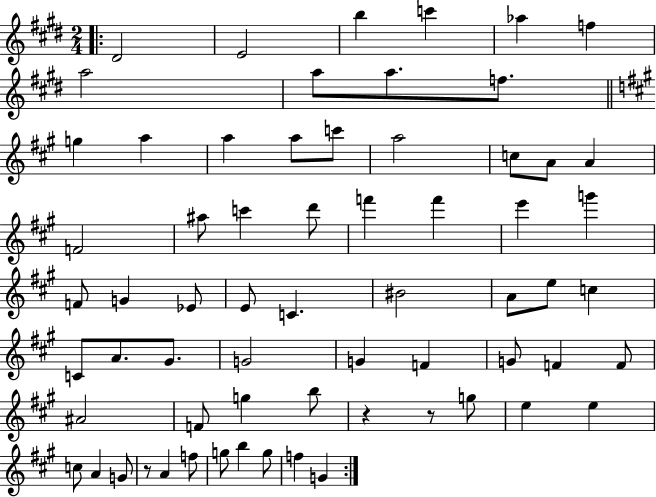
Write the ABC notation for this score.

X:1
T:
M:2/4
L:1/8
K:E
|: D4 | E4 | b2 =c'2 | _a2 =f2 |
a4 | a a3/2 =f3/2 ||
K:A
=g2 a2 | a2 a =c' | a4 | =c A A2 |
=F4 | ^a =c'2 d' | =f'2 =f'2 | e'2 =g'2 |
=F =G2 _E | E =C3 | ^B4 | A e =c2 |
=C A3/2 G3/2 | =G4 | =G2 =F2 | =G =F2 =F |
^A4 | =F =g2 b | z2 z =g | e2 e2 |
=c A2 =G | z A2 =f | =g b2 =g | =f2 =G2 :|